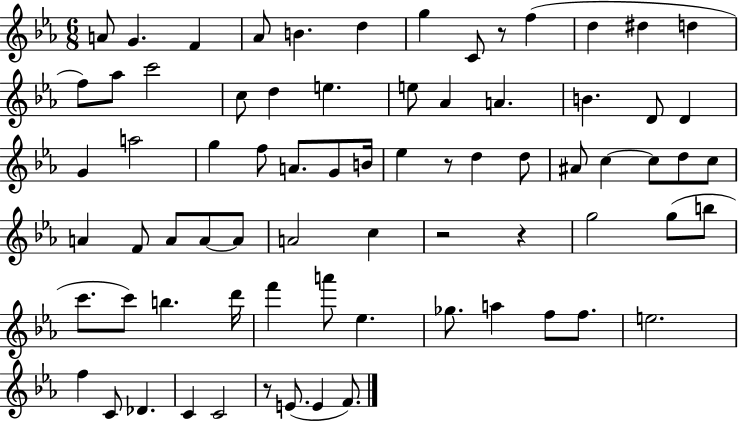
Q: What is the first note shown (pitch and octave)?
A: A4